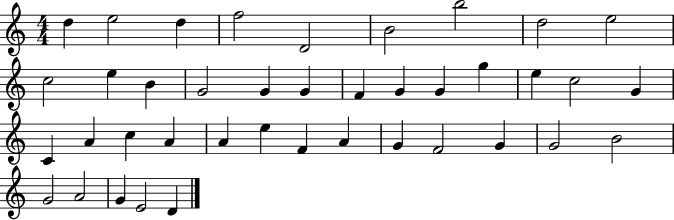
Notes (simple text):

D5/q E5/h D5/q F5/h D4/h B4/h B5/h D5/h E5/h C5/h E5/q B4/q G4/h G4/q G4/q F4/q G4/q G4/q G5/q E5/q C5/h G4/q C4/q A4/q C5/q A4/q A4/q E5/q F4/q A4/q G4/q F4/h G4/q G4/h B4/h G4/h A4/h G4/q E4/h D4/q